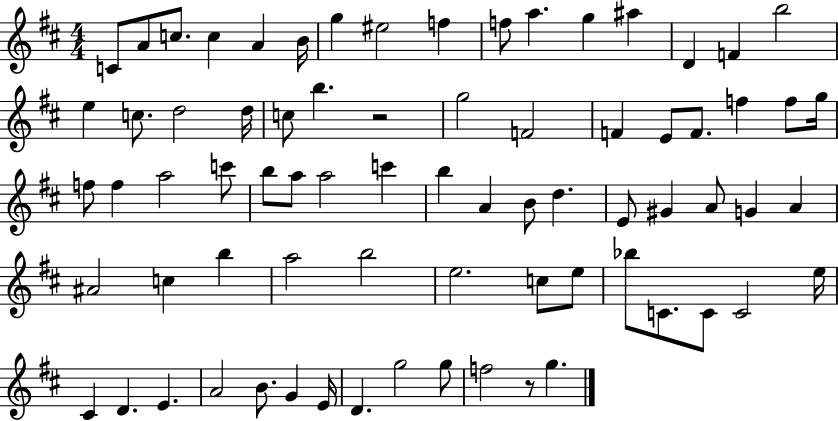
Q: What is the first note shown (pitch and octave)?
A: C4